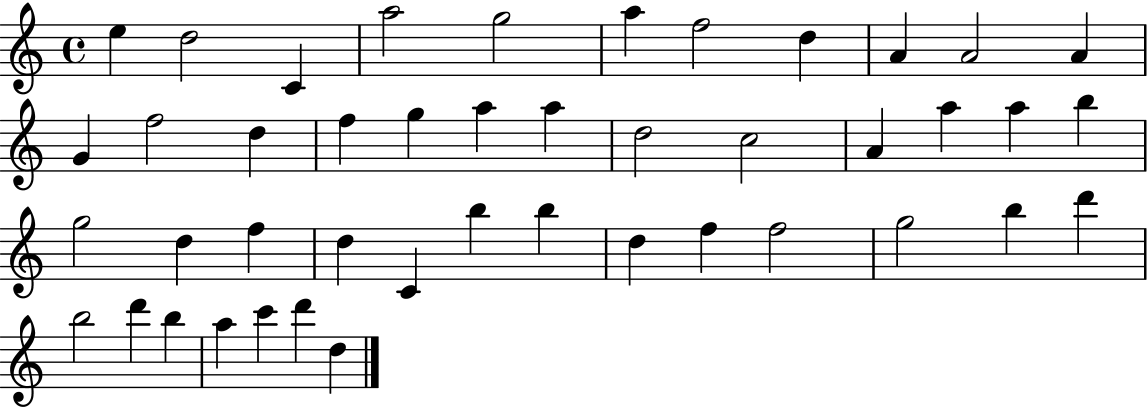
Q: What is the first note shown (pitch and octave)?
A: E5